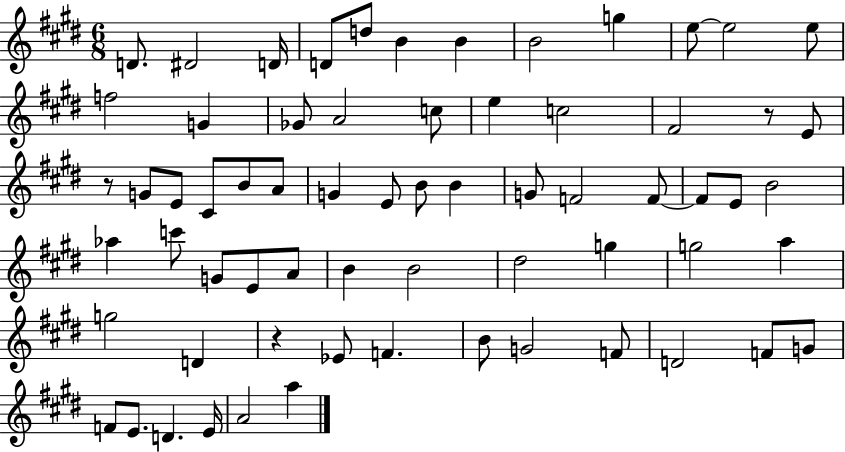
{
  \clef treble
  \numericTimeSignature
  \time 6/8
  \key e \major
  d'8. dis'2 d'16 | d'8 d''8 b'4 b'4 | b'2 g''4 | e''8~ e''2 e''8 | \break f''2 g'4 | ges'8 a'2 c''8 | e''4 c''2 | fis'2 r8 e'8 | \break r8 g'8 e'8 cis'8 b'8 a'8 | g'4 e'8 b'8 b'4 | g'8 f'2 f'8~ | f'8 e'8 b'2 | \break aes''4 c'''8 g'8 e'8 a'8 | b'4 b'2 | dis''2 g''4 | g''2 a''4 | \break g''2 d'4 | r4 ees'8 f'4. | b'8 g'2 f'8 | d'2 f'8 g'8 | \break f'8 e'8. d'4. e'16 | a'2 a''4 | \bar "|."
}